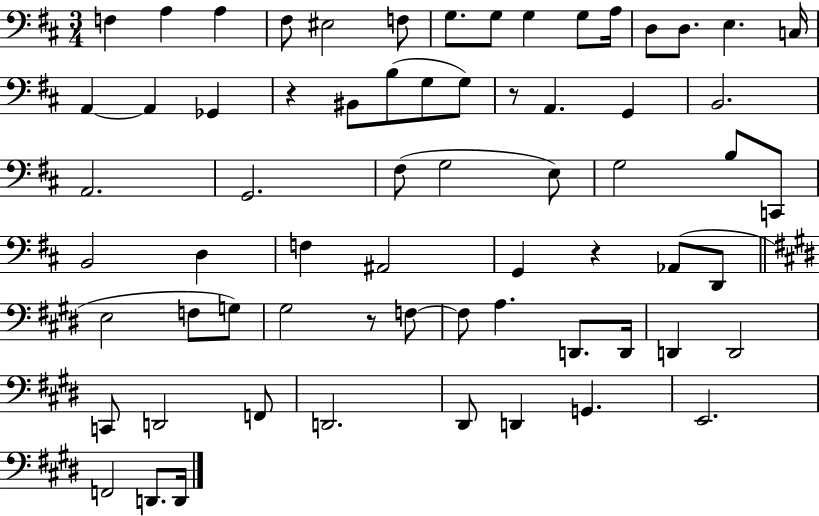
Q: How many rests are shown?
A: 4